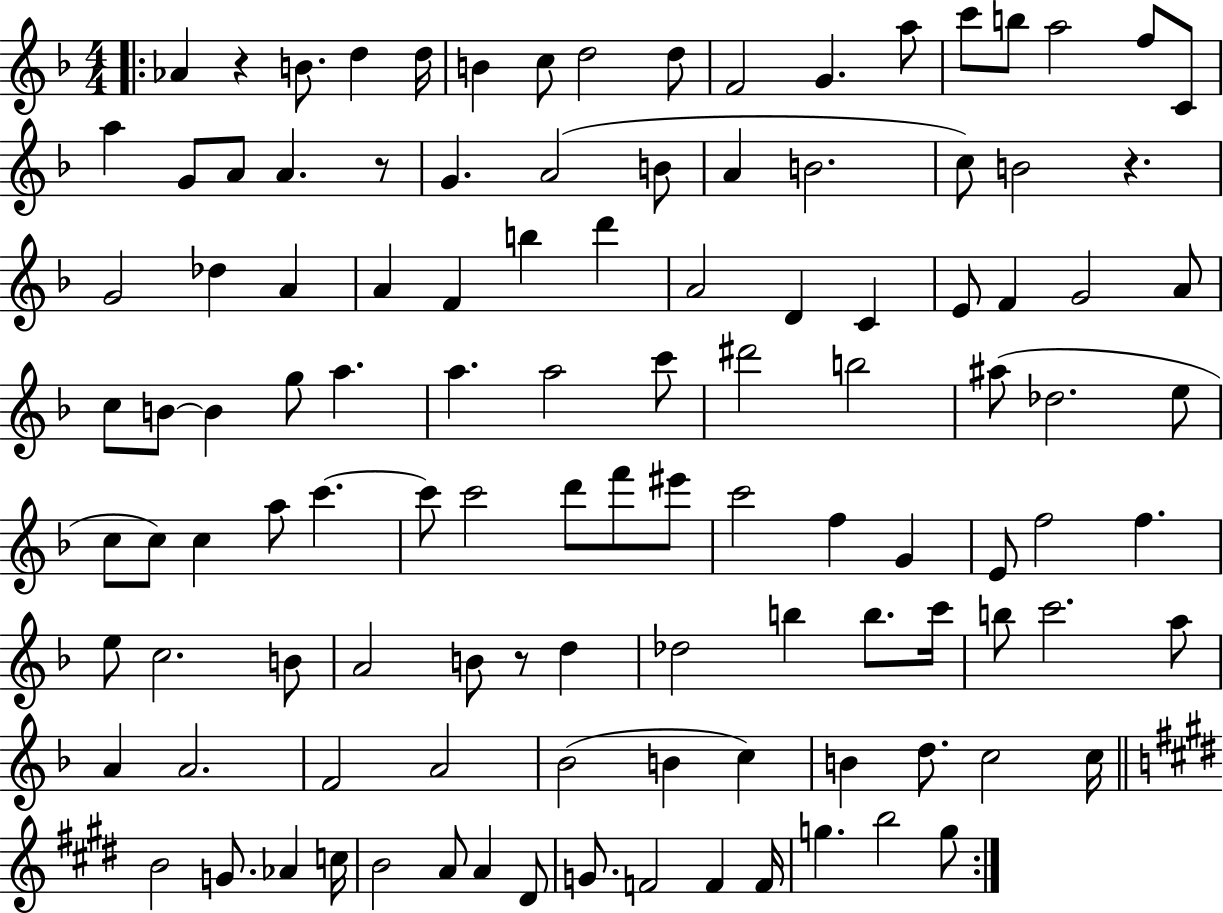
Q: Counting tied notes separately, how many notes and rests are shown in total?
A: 113